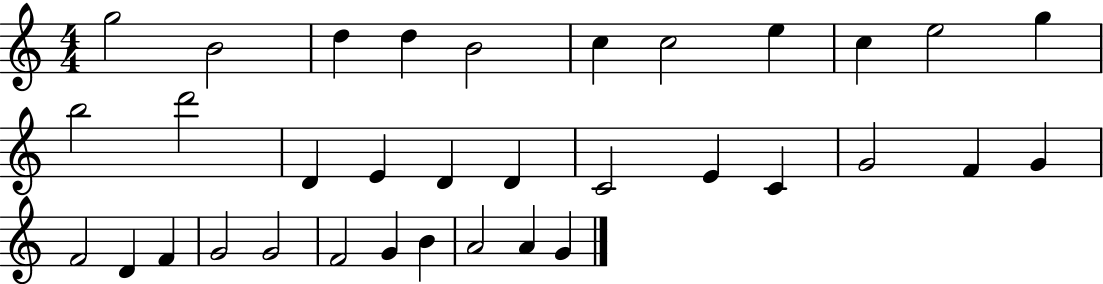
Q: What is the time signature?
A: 4/4